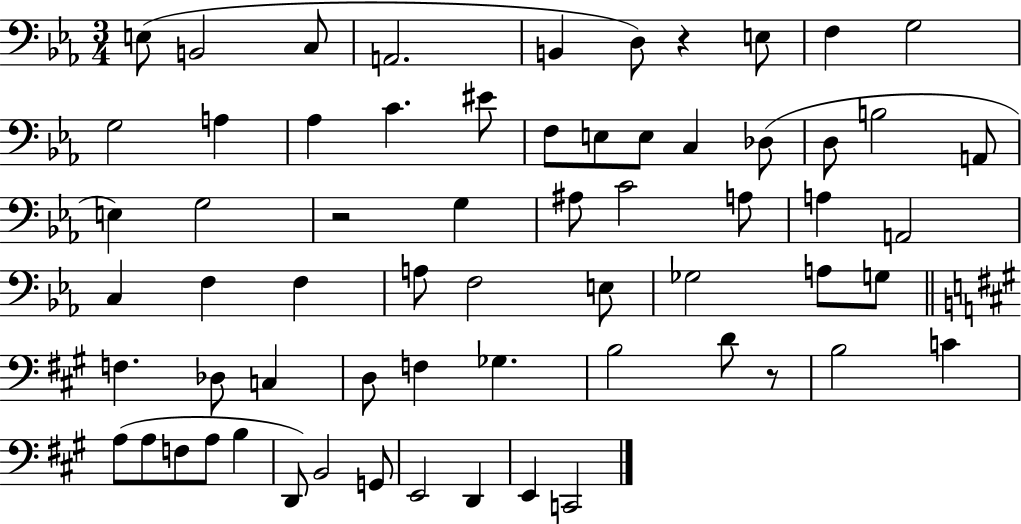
{
  \clef bass
  \numericTimeSignature
  \time 3/4
  \key ees \major
  e8( b,2 c8 | a,2. | b,4 d8) r4 e8 | f4 g2 | \break g2 a4 | aes4 c'4. eis'8 | f8 e8 e8 c4 des8( | d8 b2 a,8 | \break e4) g2 | r2 g4 | ais8 c'2 a8 | a4 a,2 | \break c4 f4 f4 | a8 f2 e8 | ges2 a8 g8 | \bar "||" \break \key a \major f4. des8 c4 | d8 f4 ges4. | b2 d'8 r8 | b2 c'4 | \break a8( a8 f8 a8 b4 | d,8) b,2 g,8 | e,2 d,4 | e,4 c,2 | \break \bar "|."
}